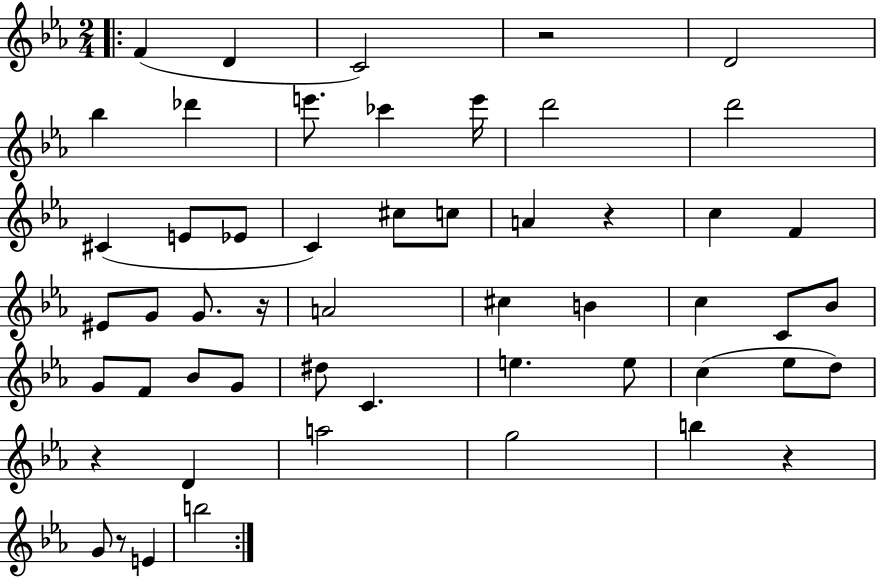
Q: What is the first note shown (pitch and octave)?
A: F4